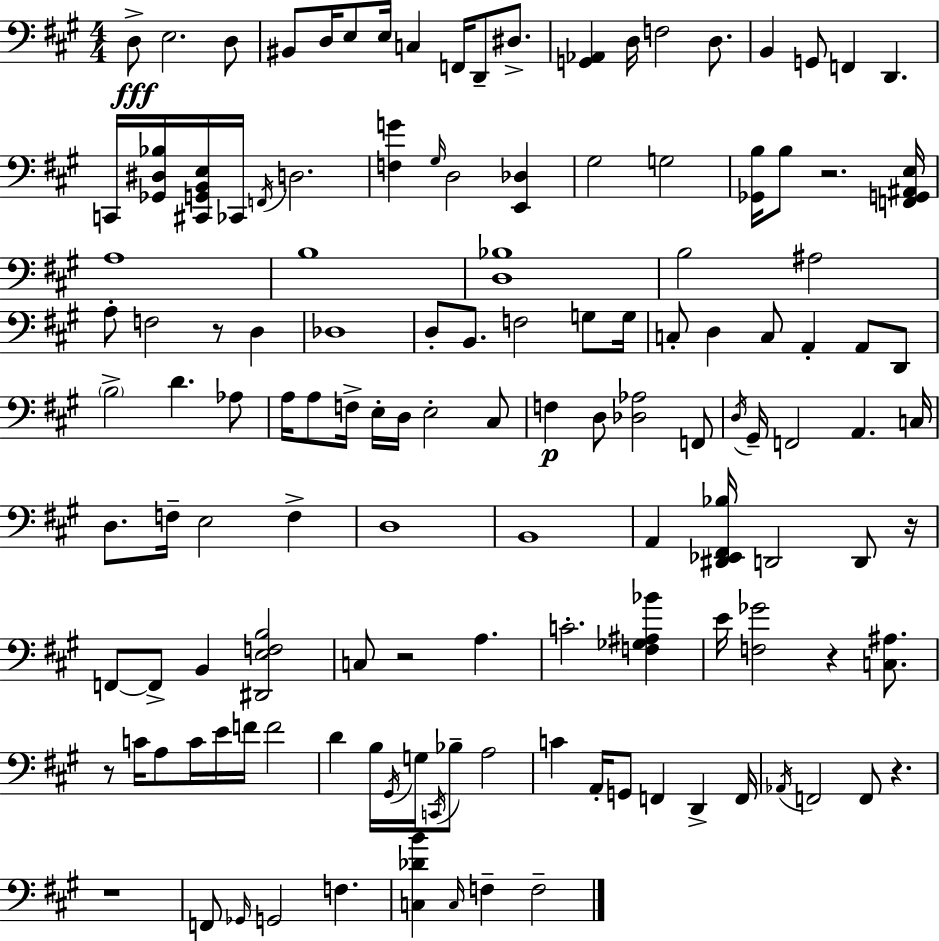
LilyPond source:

{
  \clef bass
  \numericTimeSignature
  \time 4/4
  \key a \major
  d8->\fff e2. d8 | bis,8 d16 e8 e16 c4 f,16 d,8-- dis8.-> | <g, aes,>4 d16 f2 d8. | b,4 g,8 f,4 d,4. | \break c,16 <ges, dis bes>16 <cis, g, b, e>16 ces,16 \acciaccatura { f,16 } d2. | <f g'>4 \grace { gis16 } d2 <e, des>4 | gis2 g2 | <ges, b>16 b8 r2. <f, g, ais, e>16 | \break a1 | b1 | <d bes>1 | b2 ais2 | \break a8-. f2 r8 d4 | des1 | d8-. b,8. f2 g8 g16 | c8-. d4 c8 a,4-. a,8 d,8 | \break \parenthesize b2-> d'4. aes8 | a16 a8 f16-> e16-. d16 e2-. cis8 | f4\p d8 <des aes>2 f,8 | \acciaccatura { d16 } gis,16-- f,2 a,4. c16 | \break d8. f16-- e2 f4-> | d1 | b,1 | a,4 <dis, ees, fis, bes>16 d,2 d,8 r16 | \break f,8~ f,8-> b,4 <dis, e f b>2 | c8 r2 a4. | c'2.-. <f ges ais bes'>4 | e'16 <f ges'>2 r4 <c ais>8. | \break r8 c'16 a8 c'16 e'16 f'16 f'2 | d'4 b16 \acciaccatura { gis,16 } g16 \acciaccatura { c,16 } bes8-- a2 | c'4 a,16-. g,8 f,4 d,4-> f,16 | \acciaccatura { aes,16 } f,2 f,8 r4. | \break r1 | f,8 \grace { ges,16 } g,2 f4. | <c des' b'>4 \grace { c16 } f4-- f2-- | \bar "|."
}